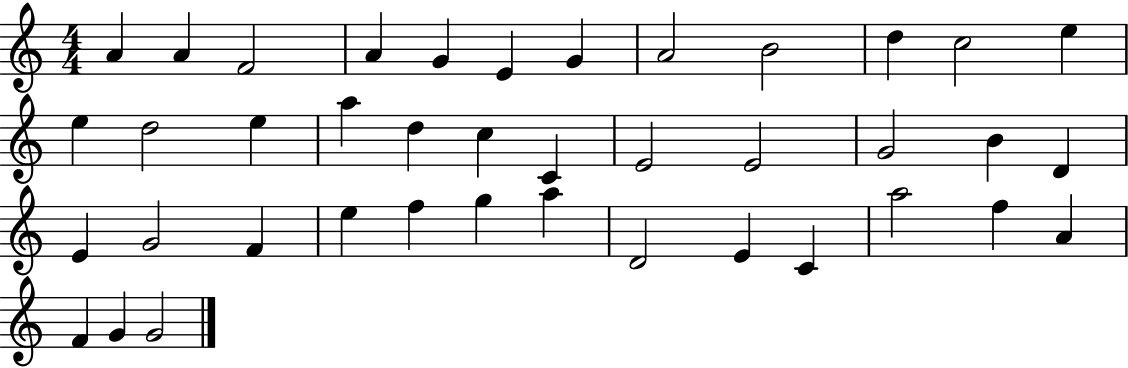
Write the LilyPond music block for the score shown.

{
  \clef treble
  \numericTimeSignature
  \time 4/4
  \key c \major
  a'4 a'4 f'2 | a'4 g'4 e'4 g'4 | a'2 b'2 | d''4 c''2 e''4 | \break e''4 d''2 e''4 | a''4 d''4 c''4 c'4 | e'2 e'2 | g'2 b'4 d'4 | \break e'4 g'2 f'4 | e''4 f''4 g''4 a''4 | d'2 e'4 c'4 | a''2 f''4 a'4 | \break f'4 g'4 g'2 | \bar "|."
}